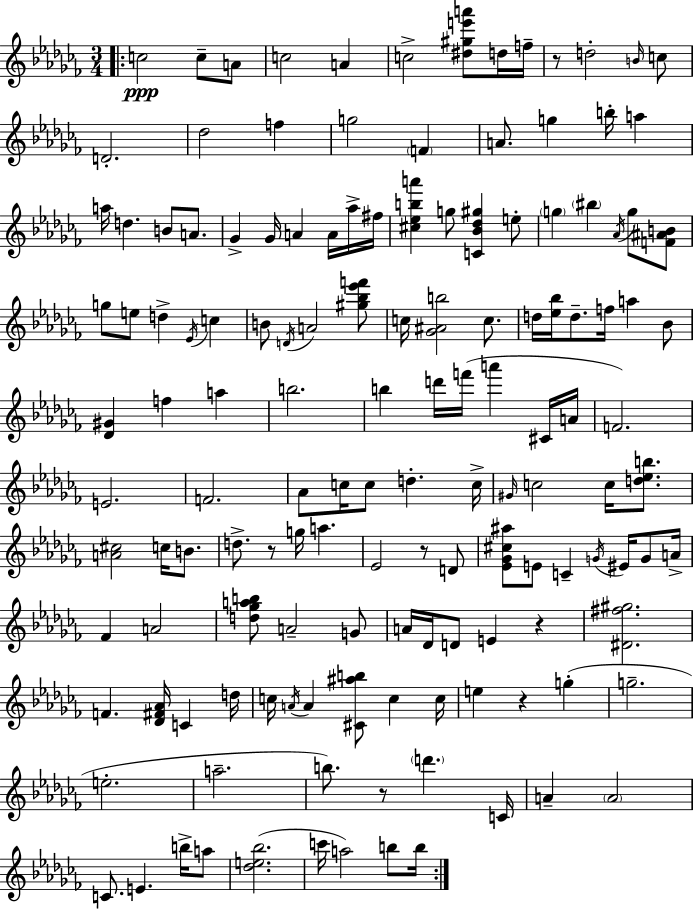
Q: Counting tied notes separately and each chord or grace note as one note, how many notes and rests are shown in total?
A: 140